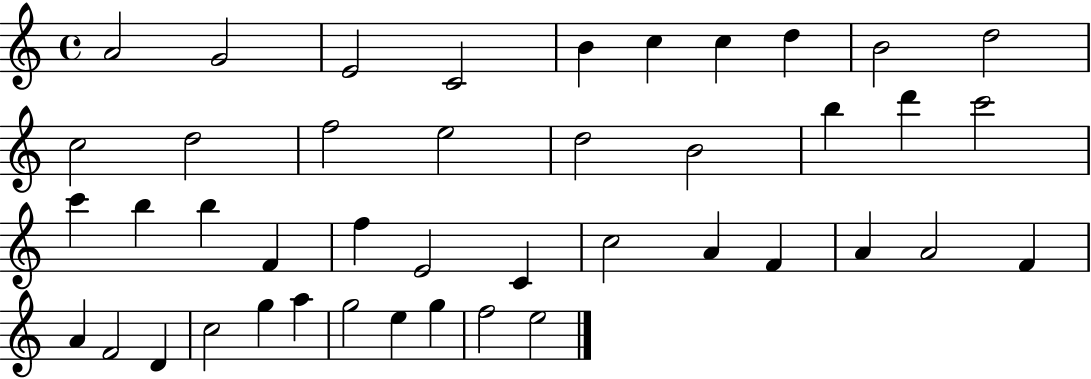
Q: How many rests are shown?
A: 0